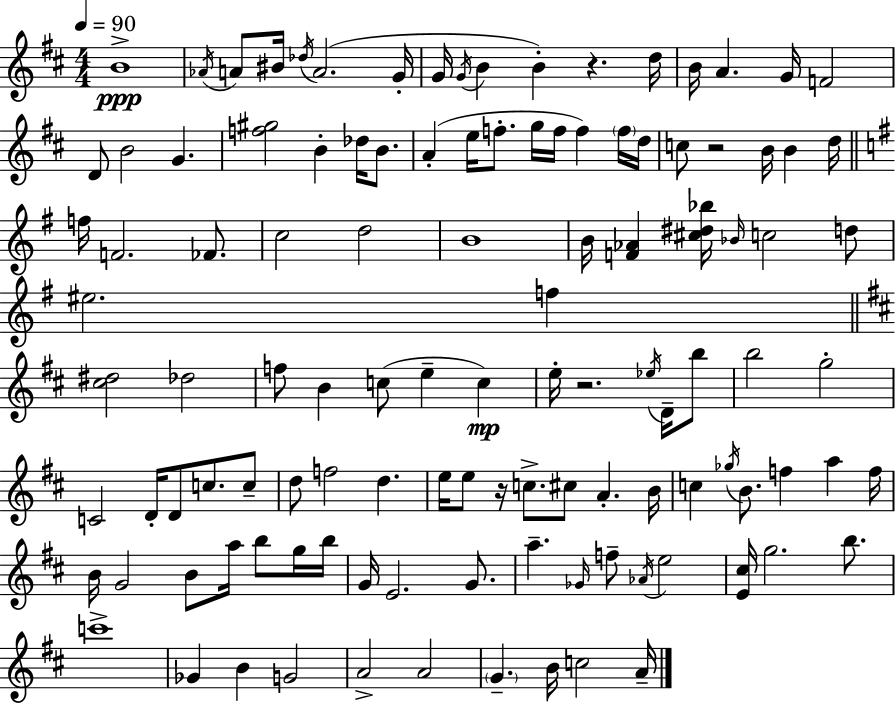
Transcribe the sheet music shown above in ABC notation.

X:1
T:
M:4/4
L:1/8
Q:1/4=90
K:D
!ppp!!accent!B8 | {/_A/2} =A ^B/2 {/_d/2} (=A6 .G/2 | G/2 {/G/2} B2 .B2) z3 d/2 | B/2 A3 G/2 =F4 |
D B4 G3 | [=f^g]4 .B2 _d/2 B3/2 | (.A2 e/2 .=f3/2 g/2 =f/2 =f2) =f/2 d/2 | =c z4 B/2 B2 d/2 ||
K:G
=f/2 =F6 _F3/2 | c4 d4 | B8 | B/2 [=F_A]2 [^c^d_b]/2 {_B/2} =c4 =d |
^e6 =f2 ||
K:D
[c^d]4 _d4 | =f B2 (=c !tenuto!e2 !mp!=c2) | .e/2 z6 {/_e/2} !tenuto!D/2 b | b4 .g4 |
=C4 .D/2 D =c3/2 !tenuto!=c | d =f4 d3 | e/2 e z/2 !accent!=c3/2 ^c .A3 B/2 | =c2 {/_g/2} B3/2 =f2 a2 =f/2 |
B/2 G4 B a/2 b g/2 b/2 | G/2 E6 G3/2 | !tenuto!a3 {_G/2} !tenuto!=f {/_A/2} e4 | [Ec]/2 g6 b3/2 |
!accent!=c'8 | _G2 B2 =G4 | !accent!A4 A4 | !tenuto!G3 B/2 =c4 !tenuto!A/2 |]